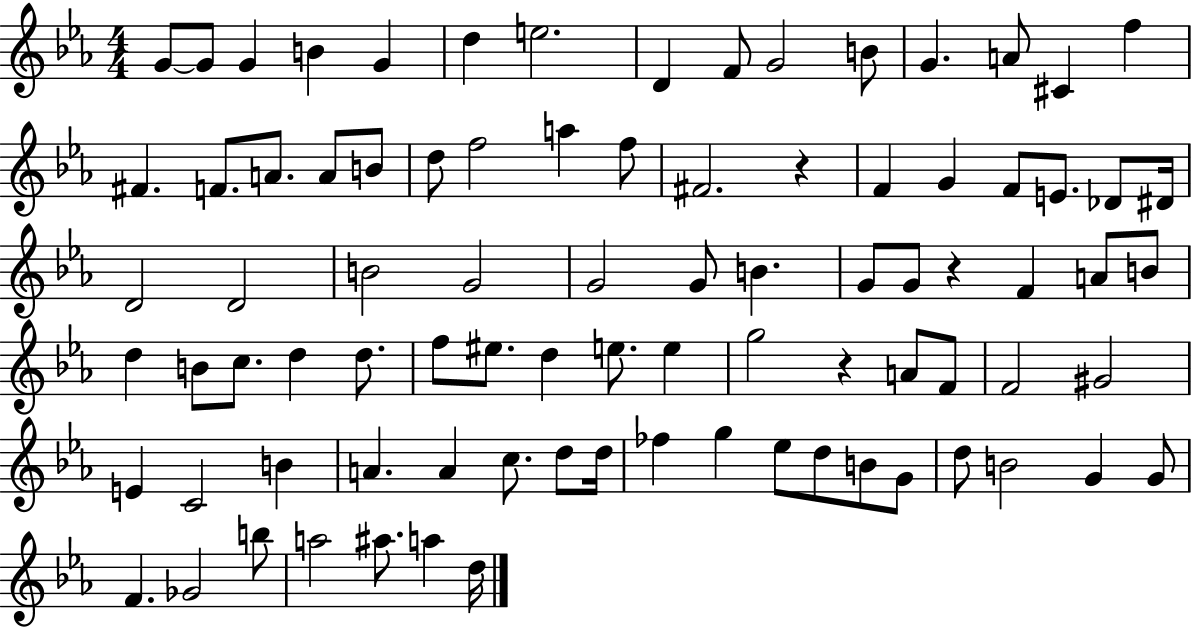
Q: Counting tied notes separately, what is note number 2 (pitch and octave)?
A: G4